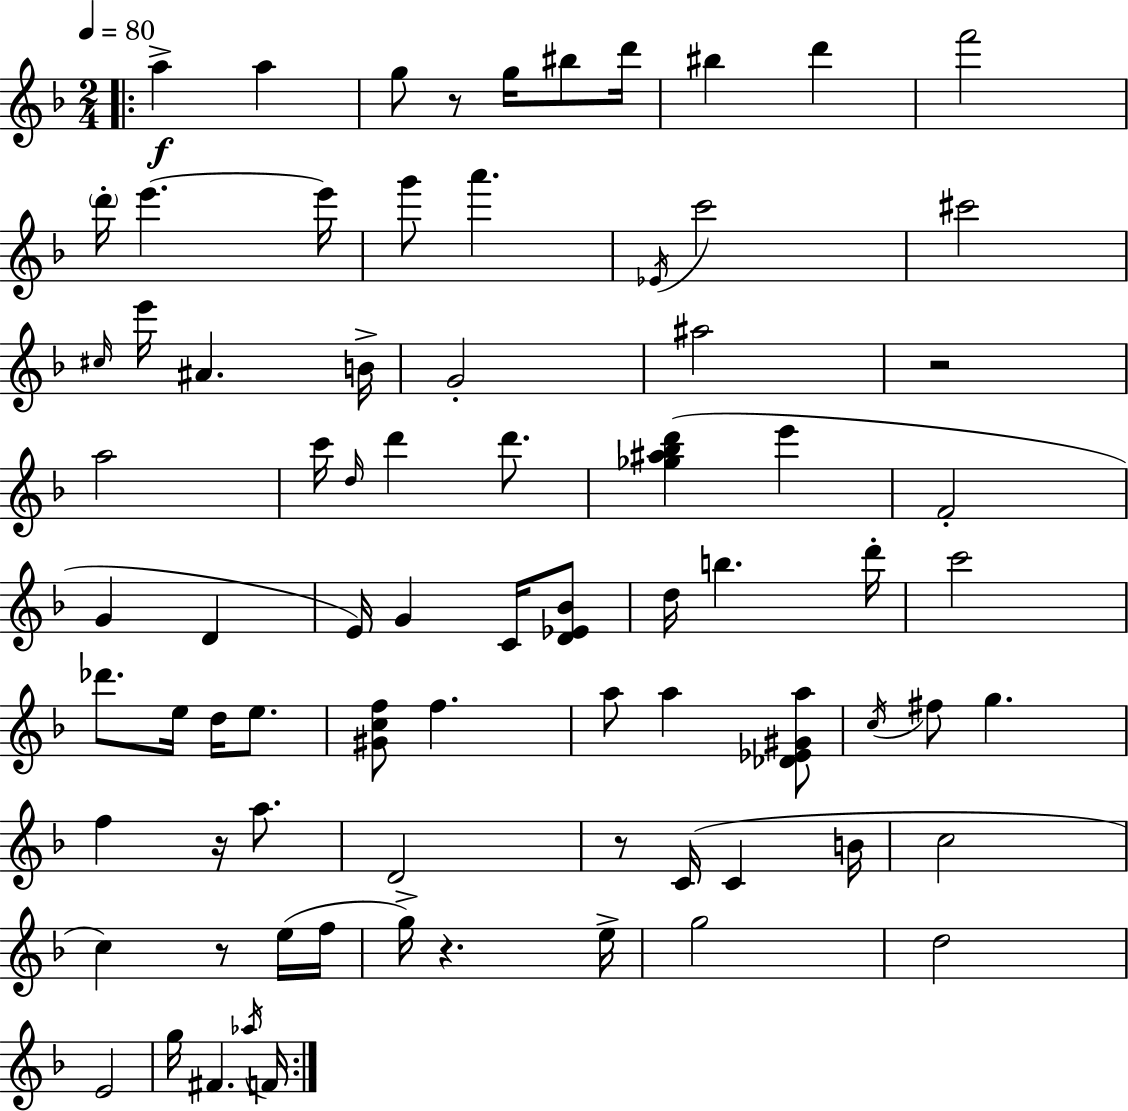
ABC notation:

X:1
T:
M:2/4
L:1/8
Q:1/4=80
K:Dm
|: !f!!accent!a2 a2 | g z g/2 ^b d'/2 | ^b2 d'2 | f'4 |
.d'/2 e'3- e'/2 | g' a'3 | {/_E/2} c'4 | ^c'4 |
{^c/2} e'/2 ^A3 !accent!=B/2 | .G4 | ^a4 | z4 |
a4 | c'/2 {d/2} d'2 d'3/2 | ([_g^abd']2 e'2 | .F4 |
G2 D2 | E/2) G2 C/2 [D_EB] | d/2 =b3 .d'/2 | c'4 |
_d'3/2 e/2 =d/2 e3/2 | [^Gcf] f3 | a a2 [_D_E^Ga] | {/c/2} ^f g3 |
f2 z/2 a3/2 | D4 | z (C/2 C2 =B/2 | c4 |
c2) z (e/2 f/2 | !accent!g/2) z3 !accent!e/2 | g4 | d4 |
E4 | g/2 ^F3 {/_a/2} =F/2 :|